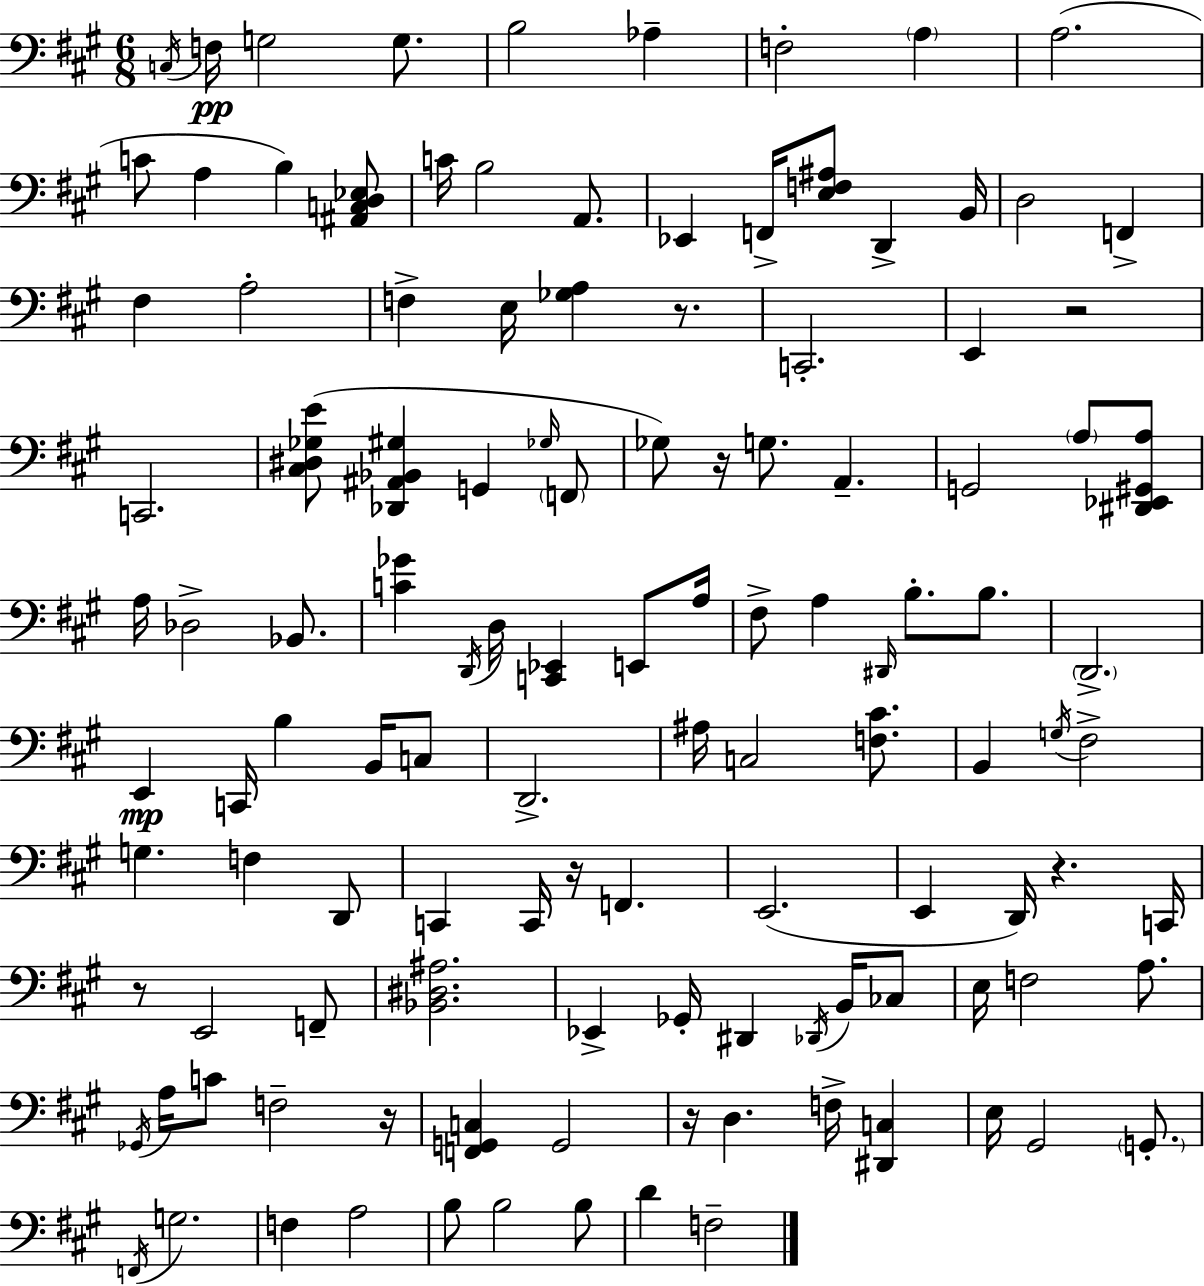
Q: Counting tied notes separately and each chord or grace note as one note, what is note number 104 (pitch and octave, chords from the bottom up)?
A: F2